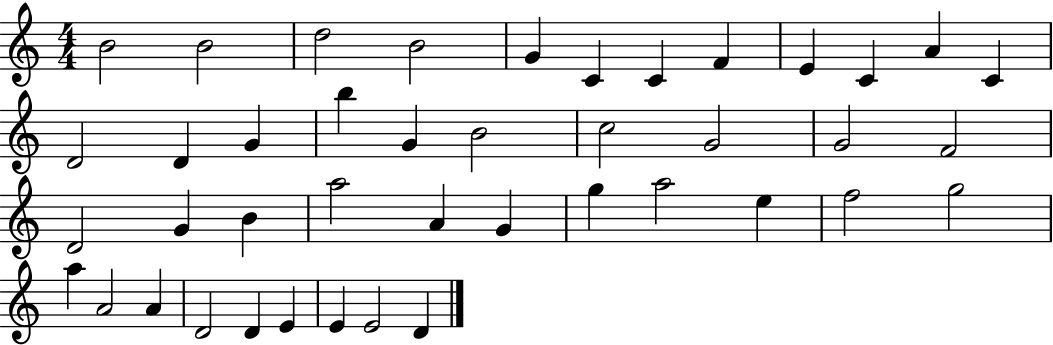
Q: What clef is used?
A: treble